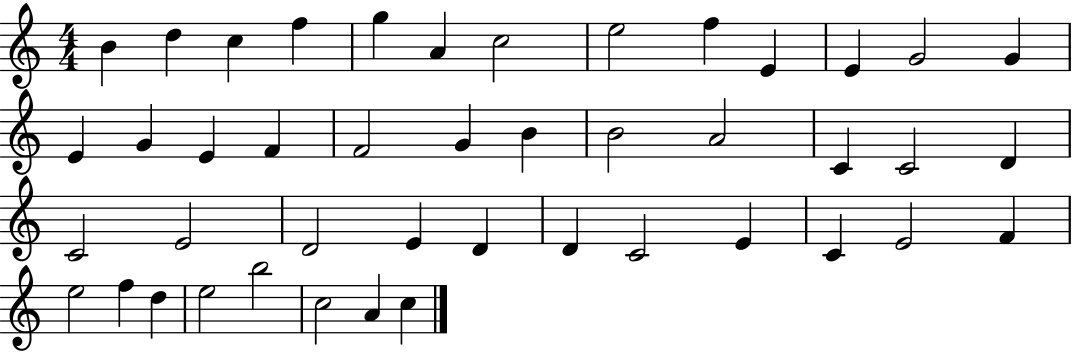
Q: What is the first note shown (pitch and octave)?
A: B4